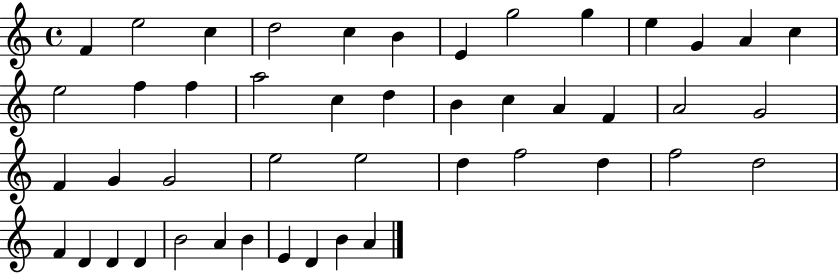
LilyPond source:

{
  \clef treble
  \time 4/4
  \defaultTimeSignature
  \key c \major
  f'4 e''2 c''4 | d''2 c''4 b'4 | e'4 g''2 g''4 | e''4 g'4 a'4 c''4 | \break e''2 f''4 f''4 | a''2 c''4 d''4 | b'4 c''4 a'4 f'4 | a'2 g'2 | \break f'4 g'4 g'2 | e''2 e''2 | d''4 f''2 d''4 | f''2 d''2 | \break f'4 d'4 d'4 d'4 | b'2 a'4 b'4 | e'4 d'4 b'4 a'4 | \bar "|."
}